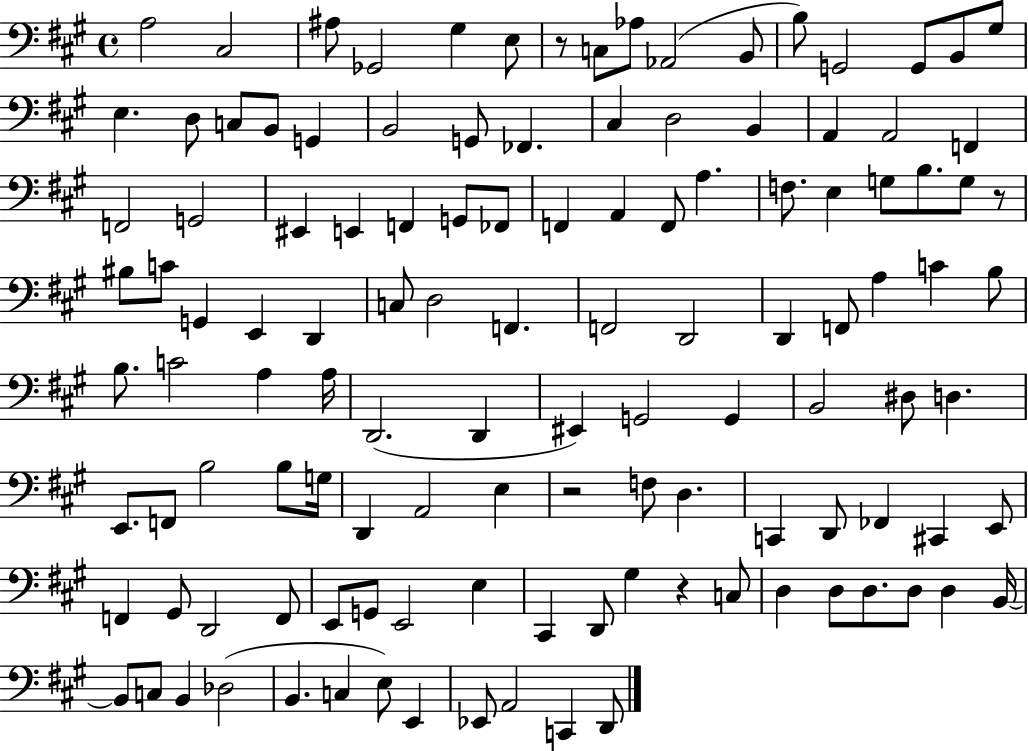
A3/h C#3/h A#3/e Gb2/h G#3/q E3/e R/e C3/e Ab3/e Ab2/h B2/e B3/e G2/h G2/e B2/e G#3/e E3/q. D3/e C3/e B2/e G2/q B2/h G2/e Fb2/q. C#3/q D3/h B2/q A2/q A2/h F2/q F2/h G2/h E#2/q E2/q F2/q G2/e Fb2/e F2/q A2/q F2/e A3/q. F3/e. E3/q G3/e B3/e. G3/e R/e B#3/e C4/e G2/q E2/q D2/q C3/e D3/h F2/q. F2/h D2/h D2/q F2/e A3/q C4/q B3/e B3/e. C4/h A3/q A3/s D2/h. D2/q E#2/q G2/h G2/q B2/h D#3/e D3/q. E2/e. F2/e B3/h B3/e G3/s D2/q A2/h E3/q R/h F3/e D3/q. C2/q D2/e Fb2/q C#2/q E2/e F2/q G#2/e D2/h F2/e E2/e G2/e E2/h E3/q C#2/q D2/e G#3/q R/q C3/e D3/q D3/e D3/e. D3/e D3/q B2/s B2/e C3/e B2/q Db3/h B2/q. C3/q E3/e E2/q Eb2/e A2/h C2/q D2/e